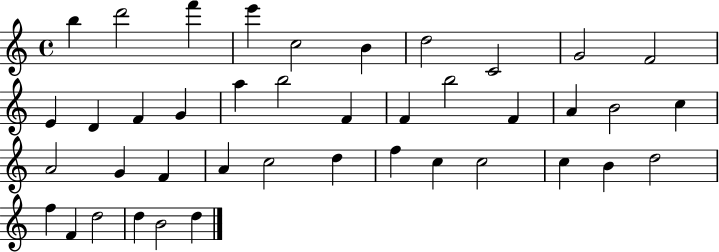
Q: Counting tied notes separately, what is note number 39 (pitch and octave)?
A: D5